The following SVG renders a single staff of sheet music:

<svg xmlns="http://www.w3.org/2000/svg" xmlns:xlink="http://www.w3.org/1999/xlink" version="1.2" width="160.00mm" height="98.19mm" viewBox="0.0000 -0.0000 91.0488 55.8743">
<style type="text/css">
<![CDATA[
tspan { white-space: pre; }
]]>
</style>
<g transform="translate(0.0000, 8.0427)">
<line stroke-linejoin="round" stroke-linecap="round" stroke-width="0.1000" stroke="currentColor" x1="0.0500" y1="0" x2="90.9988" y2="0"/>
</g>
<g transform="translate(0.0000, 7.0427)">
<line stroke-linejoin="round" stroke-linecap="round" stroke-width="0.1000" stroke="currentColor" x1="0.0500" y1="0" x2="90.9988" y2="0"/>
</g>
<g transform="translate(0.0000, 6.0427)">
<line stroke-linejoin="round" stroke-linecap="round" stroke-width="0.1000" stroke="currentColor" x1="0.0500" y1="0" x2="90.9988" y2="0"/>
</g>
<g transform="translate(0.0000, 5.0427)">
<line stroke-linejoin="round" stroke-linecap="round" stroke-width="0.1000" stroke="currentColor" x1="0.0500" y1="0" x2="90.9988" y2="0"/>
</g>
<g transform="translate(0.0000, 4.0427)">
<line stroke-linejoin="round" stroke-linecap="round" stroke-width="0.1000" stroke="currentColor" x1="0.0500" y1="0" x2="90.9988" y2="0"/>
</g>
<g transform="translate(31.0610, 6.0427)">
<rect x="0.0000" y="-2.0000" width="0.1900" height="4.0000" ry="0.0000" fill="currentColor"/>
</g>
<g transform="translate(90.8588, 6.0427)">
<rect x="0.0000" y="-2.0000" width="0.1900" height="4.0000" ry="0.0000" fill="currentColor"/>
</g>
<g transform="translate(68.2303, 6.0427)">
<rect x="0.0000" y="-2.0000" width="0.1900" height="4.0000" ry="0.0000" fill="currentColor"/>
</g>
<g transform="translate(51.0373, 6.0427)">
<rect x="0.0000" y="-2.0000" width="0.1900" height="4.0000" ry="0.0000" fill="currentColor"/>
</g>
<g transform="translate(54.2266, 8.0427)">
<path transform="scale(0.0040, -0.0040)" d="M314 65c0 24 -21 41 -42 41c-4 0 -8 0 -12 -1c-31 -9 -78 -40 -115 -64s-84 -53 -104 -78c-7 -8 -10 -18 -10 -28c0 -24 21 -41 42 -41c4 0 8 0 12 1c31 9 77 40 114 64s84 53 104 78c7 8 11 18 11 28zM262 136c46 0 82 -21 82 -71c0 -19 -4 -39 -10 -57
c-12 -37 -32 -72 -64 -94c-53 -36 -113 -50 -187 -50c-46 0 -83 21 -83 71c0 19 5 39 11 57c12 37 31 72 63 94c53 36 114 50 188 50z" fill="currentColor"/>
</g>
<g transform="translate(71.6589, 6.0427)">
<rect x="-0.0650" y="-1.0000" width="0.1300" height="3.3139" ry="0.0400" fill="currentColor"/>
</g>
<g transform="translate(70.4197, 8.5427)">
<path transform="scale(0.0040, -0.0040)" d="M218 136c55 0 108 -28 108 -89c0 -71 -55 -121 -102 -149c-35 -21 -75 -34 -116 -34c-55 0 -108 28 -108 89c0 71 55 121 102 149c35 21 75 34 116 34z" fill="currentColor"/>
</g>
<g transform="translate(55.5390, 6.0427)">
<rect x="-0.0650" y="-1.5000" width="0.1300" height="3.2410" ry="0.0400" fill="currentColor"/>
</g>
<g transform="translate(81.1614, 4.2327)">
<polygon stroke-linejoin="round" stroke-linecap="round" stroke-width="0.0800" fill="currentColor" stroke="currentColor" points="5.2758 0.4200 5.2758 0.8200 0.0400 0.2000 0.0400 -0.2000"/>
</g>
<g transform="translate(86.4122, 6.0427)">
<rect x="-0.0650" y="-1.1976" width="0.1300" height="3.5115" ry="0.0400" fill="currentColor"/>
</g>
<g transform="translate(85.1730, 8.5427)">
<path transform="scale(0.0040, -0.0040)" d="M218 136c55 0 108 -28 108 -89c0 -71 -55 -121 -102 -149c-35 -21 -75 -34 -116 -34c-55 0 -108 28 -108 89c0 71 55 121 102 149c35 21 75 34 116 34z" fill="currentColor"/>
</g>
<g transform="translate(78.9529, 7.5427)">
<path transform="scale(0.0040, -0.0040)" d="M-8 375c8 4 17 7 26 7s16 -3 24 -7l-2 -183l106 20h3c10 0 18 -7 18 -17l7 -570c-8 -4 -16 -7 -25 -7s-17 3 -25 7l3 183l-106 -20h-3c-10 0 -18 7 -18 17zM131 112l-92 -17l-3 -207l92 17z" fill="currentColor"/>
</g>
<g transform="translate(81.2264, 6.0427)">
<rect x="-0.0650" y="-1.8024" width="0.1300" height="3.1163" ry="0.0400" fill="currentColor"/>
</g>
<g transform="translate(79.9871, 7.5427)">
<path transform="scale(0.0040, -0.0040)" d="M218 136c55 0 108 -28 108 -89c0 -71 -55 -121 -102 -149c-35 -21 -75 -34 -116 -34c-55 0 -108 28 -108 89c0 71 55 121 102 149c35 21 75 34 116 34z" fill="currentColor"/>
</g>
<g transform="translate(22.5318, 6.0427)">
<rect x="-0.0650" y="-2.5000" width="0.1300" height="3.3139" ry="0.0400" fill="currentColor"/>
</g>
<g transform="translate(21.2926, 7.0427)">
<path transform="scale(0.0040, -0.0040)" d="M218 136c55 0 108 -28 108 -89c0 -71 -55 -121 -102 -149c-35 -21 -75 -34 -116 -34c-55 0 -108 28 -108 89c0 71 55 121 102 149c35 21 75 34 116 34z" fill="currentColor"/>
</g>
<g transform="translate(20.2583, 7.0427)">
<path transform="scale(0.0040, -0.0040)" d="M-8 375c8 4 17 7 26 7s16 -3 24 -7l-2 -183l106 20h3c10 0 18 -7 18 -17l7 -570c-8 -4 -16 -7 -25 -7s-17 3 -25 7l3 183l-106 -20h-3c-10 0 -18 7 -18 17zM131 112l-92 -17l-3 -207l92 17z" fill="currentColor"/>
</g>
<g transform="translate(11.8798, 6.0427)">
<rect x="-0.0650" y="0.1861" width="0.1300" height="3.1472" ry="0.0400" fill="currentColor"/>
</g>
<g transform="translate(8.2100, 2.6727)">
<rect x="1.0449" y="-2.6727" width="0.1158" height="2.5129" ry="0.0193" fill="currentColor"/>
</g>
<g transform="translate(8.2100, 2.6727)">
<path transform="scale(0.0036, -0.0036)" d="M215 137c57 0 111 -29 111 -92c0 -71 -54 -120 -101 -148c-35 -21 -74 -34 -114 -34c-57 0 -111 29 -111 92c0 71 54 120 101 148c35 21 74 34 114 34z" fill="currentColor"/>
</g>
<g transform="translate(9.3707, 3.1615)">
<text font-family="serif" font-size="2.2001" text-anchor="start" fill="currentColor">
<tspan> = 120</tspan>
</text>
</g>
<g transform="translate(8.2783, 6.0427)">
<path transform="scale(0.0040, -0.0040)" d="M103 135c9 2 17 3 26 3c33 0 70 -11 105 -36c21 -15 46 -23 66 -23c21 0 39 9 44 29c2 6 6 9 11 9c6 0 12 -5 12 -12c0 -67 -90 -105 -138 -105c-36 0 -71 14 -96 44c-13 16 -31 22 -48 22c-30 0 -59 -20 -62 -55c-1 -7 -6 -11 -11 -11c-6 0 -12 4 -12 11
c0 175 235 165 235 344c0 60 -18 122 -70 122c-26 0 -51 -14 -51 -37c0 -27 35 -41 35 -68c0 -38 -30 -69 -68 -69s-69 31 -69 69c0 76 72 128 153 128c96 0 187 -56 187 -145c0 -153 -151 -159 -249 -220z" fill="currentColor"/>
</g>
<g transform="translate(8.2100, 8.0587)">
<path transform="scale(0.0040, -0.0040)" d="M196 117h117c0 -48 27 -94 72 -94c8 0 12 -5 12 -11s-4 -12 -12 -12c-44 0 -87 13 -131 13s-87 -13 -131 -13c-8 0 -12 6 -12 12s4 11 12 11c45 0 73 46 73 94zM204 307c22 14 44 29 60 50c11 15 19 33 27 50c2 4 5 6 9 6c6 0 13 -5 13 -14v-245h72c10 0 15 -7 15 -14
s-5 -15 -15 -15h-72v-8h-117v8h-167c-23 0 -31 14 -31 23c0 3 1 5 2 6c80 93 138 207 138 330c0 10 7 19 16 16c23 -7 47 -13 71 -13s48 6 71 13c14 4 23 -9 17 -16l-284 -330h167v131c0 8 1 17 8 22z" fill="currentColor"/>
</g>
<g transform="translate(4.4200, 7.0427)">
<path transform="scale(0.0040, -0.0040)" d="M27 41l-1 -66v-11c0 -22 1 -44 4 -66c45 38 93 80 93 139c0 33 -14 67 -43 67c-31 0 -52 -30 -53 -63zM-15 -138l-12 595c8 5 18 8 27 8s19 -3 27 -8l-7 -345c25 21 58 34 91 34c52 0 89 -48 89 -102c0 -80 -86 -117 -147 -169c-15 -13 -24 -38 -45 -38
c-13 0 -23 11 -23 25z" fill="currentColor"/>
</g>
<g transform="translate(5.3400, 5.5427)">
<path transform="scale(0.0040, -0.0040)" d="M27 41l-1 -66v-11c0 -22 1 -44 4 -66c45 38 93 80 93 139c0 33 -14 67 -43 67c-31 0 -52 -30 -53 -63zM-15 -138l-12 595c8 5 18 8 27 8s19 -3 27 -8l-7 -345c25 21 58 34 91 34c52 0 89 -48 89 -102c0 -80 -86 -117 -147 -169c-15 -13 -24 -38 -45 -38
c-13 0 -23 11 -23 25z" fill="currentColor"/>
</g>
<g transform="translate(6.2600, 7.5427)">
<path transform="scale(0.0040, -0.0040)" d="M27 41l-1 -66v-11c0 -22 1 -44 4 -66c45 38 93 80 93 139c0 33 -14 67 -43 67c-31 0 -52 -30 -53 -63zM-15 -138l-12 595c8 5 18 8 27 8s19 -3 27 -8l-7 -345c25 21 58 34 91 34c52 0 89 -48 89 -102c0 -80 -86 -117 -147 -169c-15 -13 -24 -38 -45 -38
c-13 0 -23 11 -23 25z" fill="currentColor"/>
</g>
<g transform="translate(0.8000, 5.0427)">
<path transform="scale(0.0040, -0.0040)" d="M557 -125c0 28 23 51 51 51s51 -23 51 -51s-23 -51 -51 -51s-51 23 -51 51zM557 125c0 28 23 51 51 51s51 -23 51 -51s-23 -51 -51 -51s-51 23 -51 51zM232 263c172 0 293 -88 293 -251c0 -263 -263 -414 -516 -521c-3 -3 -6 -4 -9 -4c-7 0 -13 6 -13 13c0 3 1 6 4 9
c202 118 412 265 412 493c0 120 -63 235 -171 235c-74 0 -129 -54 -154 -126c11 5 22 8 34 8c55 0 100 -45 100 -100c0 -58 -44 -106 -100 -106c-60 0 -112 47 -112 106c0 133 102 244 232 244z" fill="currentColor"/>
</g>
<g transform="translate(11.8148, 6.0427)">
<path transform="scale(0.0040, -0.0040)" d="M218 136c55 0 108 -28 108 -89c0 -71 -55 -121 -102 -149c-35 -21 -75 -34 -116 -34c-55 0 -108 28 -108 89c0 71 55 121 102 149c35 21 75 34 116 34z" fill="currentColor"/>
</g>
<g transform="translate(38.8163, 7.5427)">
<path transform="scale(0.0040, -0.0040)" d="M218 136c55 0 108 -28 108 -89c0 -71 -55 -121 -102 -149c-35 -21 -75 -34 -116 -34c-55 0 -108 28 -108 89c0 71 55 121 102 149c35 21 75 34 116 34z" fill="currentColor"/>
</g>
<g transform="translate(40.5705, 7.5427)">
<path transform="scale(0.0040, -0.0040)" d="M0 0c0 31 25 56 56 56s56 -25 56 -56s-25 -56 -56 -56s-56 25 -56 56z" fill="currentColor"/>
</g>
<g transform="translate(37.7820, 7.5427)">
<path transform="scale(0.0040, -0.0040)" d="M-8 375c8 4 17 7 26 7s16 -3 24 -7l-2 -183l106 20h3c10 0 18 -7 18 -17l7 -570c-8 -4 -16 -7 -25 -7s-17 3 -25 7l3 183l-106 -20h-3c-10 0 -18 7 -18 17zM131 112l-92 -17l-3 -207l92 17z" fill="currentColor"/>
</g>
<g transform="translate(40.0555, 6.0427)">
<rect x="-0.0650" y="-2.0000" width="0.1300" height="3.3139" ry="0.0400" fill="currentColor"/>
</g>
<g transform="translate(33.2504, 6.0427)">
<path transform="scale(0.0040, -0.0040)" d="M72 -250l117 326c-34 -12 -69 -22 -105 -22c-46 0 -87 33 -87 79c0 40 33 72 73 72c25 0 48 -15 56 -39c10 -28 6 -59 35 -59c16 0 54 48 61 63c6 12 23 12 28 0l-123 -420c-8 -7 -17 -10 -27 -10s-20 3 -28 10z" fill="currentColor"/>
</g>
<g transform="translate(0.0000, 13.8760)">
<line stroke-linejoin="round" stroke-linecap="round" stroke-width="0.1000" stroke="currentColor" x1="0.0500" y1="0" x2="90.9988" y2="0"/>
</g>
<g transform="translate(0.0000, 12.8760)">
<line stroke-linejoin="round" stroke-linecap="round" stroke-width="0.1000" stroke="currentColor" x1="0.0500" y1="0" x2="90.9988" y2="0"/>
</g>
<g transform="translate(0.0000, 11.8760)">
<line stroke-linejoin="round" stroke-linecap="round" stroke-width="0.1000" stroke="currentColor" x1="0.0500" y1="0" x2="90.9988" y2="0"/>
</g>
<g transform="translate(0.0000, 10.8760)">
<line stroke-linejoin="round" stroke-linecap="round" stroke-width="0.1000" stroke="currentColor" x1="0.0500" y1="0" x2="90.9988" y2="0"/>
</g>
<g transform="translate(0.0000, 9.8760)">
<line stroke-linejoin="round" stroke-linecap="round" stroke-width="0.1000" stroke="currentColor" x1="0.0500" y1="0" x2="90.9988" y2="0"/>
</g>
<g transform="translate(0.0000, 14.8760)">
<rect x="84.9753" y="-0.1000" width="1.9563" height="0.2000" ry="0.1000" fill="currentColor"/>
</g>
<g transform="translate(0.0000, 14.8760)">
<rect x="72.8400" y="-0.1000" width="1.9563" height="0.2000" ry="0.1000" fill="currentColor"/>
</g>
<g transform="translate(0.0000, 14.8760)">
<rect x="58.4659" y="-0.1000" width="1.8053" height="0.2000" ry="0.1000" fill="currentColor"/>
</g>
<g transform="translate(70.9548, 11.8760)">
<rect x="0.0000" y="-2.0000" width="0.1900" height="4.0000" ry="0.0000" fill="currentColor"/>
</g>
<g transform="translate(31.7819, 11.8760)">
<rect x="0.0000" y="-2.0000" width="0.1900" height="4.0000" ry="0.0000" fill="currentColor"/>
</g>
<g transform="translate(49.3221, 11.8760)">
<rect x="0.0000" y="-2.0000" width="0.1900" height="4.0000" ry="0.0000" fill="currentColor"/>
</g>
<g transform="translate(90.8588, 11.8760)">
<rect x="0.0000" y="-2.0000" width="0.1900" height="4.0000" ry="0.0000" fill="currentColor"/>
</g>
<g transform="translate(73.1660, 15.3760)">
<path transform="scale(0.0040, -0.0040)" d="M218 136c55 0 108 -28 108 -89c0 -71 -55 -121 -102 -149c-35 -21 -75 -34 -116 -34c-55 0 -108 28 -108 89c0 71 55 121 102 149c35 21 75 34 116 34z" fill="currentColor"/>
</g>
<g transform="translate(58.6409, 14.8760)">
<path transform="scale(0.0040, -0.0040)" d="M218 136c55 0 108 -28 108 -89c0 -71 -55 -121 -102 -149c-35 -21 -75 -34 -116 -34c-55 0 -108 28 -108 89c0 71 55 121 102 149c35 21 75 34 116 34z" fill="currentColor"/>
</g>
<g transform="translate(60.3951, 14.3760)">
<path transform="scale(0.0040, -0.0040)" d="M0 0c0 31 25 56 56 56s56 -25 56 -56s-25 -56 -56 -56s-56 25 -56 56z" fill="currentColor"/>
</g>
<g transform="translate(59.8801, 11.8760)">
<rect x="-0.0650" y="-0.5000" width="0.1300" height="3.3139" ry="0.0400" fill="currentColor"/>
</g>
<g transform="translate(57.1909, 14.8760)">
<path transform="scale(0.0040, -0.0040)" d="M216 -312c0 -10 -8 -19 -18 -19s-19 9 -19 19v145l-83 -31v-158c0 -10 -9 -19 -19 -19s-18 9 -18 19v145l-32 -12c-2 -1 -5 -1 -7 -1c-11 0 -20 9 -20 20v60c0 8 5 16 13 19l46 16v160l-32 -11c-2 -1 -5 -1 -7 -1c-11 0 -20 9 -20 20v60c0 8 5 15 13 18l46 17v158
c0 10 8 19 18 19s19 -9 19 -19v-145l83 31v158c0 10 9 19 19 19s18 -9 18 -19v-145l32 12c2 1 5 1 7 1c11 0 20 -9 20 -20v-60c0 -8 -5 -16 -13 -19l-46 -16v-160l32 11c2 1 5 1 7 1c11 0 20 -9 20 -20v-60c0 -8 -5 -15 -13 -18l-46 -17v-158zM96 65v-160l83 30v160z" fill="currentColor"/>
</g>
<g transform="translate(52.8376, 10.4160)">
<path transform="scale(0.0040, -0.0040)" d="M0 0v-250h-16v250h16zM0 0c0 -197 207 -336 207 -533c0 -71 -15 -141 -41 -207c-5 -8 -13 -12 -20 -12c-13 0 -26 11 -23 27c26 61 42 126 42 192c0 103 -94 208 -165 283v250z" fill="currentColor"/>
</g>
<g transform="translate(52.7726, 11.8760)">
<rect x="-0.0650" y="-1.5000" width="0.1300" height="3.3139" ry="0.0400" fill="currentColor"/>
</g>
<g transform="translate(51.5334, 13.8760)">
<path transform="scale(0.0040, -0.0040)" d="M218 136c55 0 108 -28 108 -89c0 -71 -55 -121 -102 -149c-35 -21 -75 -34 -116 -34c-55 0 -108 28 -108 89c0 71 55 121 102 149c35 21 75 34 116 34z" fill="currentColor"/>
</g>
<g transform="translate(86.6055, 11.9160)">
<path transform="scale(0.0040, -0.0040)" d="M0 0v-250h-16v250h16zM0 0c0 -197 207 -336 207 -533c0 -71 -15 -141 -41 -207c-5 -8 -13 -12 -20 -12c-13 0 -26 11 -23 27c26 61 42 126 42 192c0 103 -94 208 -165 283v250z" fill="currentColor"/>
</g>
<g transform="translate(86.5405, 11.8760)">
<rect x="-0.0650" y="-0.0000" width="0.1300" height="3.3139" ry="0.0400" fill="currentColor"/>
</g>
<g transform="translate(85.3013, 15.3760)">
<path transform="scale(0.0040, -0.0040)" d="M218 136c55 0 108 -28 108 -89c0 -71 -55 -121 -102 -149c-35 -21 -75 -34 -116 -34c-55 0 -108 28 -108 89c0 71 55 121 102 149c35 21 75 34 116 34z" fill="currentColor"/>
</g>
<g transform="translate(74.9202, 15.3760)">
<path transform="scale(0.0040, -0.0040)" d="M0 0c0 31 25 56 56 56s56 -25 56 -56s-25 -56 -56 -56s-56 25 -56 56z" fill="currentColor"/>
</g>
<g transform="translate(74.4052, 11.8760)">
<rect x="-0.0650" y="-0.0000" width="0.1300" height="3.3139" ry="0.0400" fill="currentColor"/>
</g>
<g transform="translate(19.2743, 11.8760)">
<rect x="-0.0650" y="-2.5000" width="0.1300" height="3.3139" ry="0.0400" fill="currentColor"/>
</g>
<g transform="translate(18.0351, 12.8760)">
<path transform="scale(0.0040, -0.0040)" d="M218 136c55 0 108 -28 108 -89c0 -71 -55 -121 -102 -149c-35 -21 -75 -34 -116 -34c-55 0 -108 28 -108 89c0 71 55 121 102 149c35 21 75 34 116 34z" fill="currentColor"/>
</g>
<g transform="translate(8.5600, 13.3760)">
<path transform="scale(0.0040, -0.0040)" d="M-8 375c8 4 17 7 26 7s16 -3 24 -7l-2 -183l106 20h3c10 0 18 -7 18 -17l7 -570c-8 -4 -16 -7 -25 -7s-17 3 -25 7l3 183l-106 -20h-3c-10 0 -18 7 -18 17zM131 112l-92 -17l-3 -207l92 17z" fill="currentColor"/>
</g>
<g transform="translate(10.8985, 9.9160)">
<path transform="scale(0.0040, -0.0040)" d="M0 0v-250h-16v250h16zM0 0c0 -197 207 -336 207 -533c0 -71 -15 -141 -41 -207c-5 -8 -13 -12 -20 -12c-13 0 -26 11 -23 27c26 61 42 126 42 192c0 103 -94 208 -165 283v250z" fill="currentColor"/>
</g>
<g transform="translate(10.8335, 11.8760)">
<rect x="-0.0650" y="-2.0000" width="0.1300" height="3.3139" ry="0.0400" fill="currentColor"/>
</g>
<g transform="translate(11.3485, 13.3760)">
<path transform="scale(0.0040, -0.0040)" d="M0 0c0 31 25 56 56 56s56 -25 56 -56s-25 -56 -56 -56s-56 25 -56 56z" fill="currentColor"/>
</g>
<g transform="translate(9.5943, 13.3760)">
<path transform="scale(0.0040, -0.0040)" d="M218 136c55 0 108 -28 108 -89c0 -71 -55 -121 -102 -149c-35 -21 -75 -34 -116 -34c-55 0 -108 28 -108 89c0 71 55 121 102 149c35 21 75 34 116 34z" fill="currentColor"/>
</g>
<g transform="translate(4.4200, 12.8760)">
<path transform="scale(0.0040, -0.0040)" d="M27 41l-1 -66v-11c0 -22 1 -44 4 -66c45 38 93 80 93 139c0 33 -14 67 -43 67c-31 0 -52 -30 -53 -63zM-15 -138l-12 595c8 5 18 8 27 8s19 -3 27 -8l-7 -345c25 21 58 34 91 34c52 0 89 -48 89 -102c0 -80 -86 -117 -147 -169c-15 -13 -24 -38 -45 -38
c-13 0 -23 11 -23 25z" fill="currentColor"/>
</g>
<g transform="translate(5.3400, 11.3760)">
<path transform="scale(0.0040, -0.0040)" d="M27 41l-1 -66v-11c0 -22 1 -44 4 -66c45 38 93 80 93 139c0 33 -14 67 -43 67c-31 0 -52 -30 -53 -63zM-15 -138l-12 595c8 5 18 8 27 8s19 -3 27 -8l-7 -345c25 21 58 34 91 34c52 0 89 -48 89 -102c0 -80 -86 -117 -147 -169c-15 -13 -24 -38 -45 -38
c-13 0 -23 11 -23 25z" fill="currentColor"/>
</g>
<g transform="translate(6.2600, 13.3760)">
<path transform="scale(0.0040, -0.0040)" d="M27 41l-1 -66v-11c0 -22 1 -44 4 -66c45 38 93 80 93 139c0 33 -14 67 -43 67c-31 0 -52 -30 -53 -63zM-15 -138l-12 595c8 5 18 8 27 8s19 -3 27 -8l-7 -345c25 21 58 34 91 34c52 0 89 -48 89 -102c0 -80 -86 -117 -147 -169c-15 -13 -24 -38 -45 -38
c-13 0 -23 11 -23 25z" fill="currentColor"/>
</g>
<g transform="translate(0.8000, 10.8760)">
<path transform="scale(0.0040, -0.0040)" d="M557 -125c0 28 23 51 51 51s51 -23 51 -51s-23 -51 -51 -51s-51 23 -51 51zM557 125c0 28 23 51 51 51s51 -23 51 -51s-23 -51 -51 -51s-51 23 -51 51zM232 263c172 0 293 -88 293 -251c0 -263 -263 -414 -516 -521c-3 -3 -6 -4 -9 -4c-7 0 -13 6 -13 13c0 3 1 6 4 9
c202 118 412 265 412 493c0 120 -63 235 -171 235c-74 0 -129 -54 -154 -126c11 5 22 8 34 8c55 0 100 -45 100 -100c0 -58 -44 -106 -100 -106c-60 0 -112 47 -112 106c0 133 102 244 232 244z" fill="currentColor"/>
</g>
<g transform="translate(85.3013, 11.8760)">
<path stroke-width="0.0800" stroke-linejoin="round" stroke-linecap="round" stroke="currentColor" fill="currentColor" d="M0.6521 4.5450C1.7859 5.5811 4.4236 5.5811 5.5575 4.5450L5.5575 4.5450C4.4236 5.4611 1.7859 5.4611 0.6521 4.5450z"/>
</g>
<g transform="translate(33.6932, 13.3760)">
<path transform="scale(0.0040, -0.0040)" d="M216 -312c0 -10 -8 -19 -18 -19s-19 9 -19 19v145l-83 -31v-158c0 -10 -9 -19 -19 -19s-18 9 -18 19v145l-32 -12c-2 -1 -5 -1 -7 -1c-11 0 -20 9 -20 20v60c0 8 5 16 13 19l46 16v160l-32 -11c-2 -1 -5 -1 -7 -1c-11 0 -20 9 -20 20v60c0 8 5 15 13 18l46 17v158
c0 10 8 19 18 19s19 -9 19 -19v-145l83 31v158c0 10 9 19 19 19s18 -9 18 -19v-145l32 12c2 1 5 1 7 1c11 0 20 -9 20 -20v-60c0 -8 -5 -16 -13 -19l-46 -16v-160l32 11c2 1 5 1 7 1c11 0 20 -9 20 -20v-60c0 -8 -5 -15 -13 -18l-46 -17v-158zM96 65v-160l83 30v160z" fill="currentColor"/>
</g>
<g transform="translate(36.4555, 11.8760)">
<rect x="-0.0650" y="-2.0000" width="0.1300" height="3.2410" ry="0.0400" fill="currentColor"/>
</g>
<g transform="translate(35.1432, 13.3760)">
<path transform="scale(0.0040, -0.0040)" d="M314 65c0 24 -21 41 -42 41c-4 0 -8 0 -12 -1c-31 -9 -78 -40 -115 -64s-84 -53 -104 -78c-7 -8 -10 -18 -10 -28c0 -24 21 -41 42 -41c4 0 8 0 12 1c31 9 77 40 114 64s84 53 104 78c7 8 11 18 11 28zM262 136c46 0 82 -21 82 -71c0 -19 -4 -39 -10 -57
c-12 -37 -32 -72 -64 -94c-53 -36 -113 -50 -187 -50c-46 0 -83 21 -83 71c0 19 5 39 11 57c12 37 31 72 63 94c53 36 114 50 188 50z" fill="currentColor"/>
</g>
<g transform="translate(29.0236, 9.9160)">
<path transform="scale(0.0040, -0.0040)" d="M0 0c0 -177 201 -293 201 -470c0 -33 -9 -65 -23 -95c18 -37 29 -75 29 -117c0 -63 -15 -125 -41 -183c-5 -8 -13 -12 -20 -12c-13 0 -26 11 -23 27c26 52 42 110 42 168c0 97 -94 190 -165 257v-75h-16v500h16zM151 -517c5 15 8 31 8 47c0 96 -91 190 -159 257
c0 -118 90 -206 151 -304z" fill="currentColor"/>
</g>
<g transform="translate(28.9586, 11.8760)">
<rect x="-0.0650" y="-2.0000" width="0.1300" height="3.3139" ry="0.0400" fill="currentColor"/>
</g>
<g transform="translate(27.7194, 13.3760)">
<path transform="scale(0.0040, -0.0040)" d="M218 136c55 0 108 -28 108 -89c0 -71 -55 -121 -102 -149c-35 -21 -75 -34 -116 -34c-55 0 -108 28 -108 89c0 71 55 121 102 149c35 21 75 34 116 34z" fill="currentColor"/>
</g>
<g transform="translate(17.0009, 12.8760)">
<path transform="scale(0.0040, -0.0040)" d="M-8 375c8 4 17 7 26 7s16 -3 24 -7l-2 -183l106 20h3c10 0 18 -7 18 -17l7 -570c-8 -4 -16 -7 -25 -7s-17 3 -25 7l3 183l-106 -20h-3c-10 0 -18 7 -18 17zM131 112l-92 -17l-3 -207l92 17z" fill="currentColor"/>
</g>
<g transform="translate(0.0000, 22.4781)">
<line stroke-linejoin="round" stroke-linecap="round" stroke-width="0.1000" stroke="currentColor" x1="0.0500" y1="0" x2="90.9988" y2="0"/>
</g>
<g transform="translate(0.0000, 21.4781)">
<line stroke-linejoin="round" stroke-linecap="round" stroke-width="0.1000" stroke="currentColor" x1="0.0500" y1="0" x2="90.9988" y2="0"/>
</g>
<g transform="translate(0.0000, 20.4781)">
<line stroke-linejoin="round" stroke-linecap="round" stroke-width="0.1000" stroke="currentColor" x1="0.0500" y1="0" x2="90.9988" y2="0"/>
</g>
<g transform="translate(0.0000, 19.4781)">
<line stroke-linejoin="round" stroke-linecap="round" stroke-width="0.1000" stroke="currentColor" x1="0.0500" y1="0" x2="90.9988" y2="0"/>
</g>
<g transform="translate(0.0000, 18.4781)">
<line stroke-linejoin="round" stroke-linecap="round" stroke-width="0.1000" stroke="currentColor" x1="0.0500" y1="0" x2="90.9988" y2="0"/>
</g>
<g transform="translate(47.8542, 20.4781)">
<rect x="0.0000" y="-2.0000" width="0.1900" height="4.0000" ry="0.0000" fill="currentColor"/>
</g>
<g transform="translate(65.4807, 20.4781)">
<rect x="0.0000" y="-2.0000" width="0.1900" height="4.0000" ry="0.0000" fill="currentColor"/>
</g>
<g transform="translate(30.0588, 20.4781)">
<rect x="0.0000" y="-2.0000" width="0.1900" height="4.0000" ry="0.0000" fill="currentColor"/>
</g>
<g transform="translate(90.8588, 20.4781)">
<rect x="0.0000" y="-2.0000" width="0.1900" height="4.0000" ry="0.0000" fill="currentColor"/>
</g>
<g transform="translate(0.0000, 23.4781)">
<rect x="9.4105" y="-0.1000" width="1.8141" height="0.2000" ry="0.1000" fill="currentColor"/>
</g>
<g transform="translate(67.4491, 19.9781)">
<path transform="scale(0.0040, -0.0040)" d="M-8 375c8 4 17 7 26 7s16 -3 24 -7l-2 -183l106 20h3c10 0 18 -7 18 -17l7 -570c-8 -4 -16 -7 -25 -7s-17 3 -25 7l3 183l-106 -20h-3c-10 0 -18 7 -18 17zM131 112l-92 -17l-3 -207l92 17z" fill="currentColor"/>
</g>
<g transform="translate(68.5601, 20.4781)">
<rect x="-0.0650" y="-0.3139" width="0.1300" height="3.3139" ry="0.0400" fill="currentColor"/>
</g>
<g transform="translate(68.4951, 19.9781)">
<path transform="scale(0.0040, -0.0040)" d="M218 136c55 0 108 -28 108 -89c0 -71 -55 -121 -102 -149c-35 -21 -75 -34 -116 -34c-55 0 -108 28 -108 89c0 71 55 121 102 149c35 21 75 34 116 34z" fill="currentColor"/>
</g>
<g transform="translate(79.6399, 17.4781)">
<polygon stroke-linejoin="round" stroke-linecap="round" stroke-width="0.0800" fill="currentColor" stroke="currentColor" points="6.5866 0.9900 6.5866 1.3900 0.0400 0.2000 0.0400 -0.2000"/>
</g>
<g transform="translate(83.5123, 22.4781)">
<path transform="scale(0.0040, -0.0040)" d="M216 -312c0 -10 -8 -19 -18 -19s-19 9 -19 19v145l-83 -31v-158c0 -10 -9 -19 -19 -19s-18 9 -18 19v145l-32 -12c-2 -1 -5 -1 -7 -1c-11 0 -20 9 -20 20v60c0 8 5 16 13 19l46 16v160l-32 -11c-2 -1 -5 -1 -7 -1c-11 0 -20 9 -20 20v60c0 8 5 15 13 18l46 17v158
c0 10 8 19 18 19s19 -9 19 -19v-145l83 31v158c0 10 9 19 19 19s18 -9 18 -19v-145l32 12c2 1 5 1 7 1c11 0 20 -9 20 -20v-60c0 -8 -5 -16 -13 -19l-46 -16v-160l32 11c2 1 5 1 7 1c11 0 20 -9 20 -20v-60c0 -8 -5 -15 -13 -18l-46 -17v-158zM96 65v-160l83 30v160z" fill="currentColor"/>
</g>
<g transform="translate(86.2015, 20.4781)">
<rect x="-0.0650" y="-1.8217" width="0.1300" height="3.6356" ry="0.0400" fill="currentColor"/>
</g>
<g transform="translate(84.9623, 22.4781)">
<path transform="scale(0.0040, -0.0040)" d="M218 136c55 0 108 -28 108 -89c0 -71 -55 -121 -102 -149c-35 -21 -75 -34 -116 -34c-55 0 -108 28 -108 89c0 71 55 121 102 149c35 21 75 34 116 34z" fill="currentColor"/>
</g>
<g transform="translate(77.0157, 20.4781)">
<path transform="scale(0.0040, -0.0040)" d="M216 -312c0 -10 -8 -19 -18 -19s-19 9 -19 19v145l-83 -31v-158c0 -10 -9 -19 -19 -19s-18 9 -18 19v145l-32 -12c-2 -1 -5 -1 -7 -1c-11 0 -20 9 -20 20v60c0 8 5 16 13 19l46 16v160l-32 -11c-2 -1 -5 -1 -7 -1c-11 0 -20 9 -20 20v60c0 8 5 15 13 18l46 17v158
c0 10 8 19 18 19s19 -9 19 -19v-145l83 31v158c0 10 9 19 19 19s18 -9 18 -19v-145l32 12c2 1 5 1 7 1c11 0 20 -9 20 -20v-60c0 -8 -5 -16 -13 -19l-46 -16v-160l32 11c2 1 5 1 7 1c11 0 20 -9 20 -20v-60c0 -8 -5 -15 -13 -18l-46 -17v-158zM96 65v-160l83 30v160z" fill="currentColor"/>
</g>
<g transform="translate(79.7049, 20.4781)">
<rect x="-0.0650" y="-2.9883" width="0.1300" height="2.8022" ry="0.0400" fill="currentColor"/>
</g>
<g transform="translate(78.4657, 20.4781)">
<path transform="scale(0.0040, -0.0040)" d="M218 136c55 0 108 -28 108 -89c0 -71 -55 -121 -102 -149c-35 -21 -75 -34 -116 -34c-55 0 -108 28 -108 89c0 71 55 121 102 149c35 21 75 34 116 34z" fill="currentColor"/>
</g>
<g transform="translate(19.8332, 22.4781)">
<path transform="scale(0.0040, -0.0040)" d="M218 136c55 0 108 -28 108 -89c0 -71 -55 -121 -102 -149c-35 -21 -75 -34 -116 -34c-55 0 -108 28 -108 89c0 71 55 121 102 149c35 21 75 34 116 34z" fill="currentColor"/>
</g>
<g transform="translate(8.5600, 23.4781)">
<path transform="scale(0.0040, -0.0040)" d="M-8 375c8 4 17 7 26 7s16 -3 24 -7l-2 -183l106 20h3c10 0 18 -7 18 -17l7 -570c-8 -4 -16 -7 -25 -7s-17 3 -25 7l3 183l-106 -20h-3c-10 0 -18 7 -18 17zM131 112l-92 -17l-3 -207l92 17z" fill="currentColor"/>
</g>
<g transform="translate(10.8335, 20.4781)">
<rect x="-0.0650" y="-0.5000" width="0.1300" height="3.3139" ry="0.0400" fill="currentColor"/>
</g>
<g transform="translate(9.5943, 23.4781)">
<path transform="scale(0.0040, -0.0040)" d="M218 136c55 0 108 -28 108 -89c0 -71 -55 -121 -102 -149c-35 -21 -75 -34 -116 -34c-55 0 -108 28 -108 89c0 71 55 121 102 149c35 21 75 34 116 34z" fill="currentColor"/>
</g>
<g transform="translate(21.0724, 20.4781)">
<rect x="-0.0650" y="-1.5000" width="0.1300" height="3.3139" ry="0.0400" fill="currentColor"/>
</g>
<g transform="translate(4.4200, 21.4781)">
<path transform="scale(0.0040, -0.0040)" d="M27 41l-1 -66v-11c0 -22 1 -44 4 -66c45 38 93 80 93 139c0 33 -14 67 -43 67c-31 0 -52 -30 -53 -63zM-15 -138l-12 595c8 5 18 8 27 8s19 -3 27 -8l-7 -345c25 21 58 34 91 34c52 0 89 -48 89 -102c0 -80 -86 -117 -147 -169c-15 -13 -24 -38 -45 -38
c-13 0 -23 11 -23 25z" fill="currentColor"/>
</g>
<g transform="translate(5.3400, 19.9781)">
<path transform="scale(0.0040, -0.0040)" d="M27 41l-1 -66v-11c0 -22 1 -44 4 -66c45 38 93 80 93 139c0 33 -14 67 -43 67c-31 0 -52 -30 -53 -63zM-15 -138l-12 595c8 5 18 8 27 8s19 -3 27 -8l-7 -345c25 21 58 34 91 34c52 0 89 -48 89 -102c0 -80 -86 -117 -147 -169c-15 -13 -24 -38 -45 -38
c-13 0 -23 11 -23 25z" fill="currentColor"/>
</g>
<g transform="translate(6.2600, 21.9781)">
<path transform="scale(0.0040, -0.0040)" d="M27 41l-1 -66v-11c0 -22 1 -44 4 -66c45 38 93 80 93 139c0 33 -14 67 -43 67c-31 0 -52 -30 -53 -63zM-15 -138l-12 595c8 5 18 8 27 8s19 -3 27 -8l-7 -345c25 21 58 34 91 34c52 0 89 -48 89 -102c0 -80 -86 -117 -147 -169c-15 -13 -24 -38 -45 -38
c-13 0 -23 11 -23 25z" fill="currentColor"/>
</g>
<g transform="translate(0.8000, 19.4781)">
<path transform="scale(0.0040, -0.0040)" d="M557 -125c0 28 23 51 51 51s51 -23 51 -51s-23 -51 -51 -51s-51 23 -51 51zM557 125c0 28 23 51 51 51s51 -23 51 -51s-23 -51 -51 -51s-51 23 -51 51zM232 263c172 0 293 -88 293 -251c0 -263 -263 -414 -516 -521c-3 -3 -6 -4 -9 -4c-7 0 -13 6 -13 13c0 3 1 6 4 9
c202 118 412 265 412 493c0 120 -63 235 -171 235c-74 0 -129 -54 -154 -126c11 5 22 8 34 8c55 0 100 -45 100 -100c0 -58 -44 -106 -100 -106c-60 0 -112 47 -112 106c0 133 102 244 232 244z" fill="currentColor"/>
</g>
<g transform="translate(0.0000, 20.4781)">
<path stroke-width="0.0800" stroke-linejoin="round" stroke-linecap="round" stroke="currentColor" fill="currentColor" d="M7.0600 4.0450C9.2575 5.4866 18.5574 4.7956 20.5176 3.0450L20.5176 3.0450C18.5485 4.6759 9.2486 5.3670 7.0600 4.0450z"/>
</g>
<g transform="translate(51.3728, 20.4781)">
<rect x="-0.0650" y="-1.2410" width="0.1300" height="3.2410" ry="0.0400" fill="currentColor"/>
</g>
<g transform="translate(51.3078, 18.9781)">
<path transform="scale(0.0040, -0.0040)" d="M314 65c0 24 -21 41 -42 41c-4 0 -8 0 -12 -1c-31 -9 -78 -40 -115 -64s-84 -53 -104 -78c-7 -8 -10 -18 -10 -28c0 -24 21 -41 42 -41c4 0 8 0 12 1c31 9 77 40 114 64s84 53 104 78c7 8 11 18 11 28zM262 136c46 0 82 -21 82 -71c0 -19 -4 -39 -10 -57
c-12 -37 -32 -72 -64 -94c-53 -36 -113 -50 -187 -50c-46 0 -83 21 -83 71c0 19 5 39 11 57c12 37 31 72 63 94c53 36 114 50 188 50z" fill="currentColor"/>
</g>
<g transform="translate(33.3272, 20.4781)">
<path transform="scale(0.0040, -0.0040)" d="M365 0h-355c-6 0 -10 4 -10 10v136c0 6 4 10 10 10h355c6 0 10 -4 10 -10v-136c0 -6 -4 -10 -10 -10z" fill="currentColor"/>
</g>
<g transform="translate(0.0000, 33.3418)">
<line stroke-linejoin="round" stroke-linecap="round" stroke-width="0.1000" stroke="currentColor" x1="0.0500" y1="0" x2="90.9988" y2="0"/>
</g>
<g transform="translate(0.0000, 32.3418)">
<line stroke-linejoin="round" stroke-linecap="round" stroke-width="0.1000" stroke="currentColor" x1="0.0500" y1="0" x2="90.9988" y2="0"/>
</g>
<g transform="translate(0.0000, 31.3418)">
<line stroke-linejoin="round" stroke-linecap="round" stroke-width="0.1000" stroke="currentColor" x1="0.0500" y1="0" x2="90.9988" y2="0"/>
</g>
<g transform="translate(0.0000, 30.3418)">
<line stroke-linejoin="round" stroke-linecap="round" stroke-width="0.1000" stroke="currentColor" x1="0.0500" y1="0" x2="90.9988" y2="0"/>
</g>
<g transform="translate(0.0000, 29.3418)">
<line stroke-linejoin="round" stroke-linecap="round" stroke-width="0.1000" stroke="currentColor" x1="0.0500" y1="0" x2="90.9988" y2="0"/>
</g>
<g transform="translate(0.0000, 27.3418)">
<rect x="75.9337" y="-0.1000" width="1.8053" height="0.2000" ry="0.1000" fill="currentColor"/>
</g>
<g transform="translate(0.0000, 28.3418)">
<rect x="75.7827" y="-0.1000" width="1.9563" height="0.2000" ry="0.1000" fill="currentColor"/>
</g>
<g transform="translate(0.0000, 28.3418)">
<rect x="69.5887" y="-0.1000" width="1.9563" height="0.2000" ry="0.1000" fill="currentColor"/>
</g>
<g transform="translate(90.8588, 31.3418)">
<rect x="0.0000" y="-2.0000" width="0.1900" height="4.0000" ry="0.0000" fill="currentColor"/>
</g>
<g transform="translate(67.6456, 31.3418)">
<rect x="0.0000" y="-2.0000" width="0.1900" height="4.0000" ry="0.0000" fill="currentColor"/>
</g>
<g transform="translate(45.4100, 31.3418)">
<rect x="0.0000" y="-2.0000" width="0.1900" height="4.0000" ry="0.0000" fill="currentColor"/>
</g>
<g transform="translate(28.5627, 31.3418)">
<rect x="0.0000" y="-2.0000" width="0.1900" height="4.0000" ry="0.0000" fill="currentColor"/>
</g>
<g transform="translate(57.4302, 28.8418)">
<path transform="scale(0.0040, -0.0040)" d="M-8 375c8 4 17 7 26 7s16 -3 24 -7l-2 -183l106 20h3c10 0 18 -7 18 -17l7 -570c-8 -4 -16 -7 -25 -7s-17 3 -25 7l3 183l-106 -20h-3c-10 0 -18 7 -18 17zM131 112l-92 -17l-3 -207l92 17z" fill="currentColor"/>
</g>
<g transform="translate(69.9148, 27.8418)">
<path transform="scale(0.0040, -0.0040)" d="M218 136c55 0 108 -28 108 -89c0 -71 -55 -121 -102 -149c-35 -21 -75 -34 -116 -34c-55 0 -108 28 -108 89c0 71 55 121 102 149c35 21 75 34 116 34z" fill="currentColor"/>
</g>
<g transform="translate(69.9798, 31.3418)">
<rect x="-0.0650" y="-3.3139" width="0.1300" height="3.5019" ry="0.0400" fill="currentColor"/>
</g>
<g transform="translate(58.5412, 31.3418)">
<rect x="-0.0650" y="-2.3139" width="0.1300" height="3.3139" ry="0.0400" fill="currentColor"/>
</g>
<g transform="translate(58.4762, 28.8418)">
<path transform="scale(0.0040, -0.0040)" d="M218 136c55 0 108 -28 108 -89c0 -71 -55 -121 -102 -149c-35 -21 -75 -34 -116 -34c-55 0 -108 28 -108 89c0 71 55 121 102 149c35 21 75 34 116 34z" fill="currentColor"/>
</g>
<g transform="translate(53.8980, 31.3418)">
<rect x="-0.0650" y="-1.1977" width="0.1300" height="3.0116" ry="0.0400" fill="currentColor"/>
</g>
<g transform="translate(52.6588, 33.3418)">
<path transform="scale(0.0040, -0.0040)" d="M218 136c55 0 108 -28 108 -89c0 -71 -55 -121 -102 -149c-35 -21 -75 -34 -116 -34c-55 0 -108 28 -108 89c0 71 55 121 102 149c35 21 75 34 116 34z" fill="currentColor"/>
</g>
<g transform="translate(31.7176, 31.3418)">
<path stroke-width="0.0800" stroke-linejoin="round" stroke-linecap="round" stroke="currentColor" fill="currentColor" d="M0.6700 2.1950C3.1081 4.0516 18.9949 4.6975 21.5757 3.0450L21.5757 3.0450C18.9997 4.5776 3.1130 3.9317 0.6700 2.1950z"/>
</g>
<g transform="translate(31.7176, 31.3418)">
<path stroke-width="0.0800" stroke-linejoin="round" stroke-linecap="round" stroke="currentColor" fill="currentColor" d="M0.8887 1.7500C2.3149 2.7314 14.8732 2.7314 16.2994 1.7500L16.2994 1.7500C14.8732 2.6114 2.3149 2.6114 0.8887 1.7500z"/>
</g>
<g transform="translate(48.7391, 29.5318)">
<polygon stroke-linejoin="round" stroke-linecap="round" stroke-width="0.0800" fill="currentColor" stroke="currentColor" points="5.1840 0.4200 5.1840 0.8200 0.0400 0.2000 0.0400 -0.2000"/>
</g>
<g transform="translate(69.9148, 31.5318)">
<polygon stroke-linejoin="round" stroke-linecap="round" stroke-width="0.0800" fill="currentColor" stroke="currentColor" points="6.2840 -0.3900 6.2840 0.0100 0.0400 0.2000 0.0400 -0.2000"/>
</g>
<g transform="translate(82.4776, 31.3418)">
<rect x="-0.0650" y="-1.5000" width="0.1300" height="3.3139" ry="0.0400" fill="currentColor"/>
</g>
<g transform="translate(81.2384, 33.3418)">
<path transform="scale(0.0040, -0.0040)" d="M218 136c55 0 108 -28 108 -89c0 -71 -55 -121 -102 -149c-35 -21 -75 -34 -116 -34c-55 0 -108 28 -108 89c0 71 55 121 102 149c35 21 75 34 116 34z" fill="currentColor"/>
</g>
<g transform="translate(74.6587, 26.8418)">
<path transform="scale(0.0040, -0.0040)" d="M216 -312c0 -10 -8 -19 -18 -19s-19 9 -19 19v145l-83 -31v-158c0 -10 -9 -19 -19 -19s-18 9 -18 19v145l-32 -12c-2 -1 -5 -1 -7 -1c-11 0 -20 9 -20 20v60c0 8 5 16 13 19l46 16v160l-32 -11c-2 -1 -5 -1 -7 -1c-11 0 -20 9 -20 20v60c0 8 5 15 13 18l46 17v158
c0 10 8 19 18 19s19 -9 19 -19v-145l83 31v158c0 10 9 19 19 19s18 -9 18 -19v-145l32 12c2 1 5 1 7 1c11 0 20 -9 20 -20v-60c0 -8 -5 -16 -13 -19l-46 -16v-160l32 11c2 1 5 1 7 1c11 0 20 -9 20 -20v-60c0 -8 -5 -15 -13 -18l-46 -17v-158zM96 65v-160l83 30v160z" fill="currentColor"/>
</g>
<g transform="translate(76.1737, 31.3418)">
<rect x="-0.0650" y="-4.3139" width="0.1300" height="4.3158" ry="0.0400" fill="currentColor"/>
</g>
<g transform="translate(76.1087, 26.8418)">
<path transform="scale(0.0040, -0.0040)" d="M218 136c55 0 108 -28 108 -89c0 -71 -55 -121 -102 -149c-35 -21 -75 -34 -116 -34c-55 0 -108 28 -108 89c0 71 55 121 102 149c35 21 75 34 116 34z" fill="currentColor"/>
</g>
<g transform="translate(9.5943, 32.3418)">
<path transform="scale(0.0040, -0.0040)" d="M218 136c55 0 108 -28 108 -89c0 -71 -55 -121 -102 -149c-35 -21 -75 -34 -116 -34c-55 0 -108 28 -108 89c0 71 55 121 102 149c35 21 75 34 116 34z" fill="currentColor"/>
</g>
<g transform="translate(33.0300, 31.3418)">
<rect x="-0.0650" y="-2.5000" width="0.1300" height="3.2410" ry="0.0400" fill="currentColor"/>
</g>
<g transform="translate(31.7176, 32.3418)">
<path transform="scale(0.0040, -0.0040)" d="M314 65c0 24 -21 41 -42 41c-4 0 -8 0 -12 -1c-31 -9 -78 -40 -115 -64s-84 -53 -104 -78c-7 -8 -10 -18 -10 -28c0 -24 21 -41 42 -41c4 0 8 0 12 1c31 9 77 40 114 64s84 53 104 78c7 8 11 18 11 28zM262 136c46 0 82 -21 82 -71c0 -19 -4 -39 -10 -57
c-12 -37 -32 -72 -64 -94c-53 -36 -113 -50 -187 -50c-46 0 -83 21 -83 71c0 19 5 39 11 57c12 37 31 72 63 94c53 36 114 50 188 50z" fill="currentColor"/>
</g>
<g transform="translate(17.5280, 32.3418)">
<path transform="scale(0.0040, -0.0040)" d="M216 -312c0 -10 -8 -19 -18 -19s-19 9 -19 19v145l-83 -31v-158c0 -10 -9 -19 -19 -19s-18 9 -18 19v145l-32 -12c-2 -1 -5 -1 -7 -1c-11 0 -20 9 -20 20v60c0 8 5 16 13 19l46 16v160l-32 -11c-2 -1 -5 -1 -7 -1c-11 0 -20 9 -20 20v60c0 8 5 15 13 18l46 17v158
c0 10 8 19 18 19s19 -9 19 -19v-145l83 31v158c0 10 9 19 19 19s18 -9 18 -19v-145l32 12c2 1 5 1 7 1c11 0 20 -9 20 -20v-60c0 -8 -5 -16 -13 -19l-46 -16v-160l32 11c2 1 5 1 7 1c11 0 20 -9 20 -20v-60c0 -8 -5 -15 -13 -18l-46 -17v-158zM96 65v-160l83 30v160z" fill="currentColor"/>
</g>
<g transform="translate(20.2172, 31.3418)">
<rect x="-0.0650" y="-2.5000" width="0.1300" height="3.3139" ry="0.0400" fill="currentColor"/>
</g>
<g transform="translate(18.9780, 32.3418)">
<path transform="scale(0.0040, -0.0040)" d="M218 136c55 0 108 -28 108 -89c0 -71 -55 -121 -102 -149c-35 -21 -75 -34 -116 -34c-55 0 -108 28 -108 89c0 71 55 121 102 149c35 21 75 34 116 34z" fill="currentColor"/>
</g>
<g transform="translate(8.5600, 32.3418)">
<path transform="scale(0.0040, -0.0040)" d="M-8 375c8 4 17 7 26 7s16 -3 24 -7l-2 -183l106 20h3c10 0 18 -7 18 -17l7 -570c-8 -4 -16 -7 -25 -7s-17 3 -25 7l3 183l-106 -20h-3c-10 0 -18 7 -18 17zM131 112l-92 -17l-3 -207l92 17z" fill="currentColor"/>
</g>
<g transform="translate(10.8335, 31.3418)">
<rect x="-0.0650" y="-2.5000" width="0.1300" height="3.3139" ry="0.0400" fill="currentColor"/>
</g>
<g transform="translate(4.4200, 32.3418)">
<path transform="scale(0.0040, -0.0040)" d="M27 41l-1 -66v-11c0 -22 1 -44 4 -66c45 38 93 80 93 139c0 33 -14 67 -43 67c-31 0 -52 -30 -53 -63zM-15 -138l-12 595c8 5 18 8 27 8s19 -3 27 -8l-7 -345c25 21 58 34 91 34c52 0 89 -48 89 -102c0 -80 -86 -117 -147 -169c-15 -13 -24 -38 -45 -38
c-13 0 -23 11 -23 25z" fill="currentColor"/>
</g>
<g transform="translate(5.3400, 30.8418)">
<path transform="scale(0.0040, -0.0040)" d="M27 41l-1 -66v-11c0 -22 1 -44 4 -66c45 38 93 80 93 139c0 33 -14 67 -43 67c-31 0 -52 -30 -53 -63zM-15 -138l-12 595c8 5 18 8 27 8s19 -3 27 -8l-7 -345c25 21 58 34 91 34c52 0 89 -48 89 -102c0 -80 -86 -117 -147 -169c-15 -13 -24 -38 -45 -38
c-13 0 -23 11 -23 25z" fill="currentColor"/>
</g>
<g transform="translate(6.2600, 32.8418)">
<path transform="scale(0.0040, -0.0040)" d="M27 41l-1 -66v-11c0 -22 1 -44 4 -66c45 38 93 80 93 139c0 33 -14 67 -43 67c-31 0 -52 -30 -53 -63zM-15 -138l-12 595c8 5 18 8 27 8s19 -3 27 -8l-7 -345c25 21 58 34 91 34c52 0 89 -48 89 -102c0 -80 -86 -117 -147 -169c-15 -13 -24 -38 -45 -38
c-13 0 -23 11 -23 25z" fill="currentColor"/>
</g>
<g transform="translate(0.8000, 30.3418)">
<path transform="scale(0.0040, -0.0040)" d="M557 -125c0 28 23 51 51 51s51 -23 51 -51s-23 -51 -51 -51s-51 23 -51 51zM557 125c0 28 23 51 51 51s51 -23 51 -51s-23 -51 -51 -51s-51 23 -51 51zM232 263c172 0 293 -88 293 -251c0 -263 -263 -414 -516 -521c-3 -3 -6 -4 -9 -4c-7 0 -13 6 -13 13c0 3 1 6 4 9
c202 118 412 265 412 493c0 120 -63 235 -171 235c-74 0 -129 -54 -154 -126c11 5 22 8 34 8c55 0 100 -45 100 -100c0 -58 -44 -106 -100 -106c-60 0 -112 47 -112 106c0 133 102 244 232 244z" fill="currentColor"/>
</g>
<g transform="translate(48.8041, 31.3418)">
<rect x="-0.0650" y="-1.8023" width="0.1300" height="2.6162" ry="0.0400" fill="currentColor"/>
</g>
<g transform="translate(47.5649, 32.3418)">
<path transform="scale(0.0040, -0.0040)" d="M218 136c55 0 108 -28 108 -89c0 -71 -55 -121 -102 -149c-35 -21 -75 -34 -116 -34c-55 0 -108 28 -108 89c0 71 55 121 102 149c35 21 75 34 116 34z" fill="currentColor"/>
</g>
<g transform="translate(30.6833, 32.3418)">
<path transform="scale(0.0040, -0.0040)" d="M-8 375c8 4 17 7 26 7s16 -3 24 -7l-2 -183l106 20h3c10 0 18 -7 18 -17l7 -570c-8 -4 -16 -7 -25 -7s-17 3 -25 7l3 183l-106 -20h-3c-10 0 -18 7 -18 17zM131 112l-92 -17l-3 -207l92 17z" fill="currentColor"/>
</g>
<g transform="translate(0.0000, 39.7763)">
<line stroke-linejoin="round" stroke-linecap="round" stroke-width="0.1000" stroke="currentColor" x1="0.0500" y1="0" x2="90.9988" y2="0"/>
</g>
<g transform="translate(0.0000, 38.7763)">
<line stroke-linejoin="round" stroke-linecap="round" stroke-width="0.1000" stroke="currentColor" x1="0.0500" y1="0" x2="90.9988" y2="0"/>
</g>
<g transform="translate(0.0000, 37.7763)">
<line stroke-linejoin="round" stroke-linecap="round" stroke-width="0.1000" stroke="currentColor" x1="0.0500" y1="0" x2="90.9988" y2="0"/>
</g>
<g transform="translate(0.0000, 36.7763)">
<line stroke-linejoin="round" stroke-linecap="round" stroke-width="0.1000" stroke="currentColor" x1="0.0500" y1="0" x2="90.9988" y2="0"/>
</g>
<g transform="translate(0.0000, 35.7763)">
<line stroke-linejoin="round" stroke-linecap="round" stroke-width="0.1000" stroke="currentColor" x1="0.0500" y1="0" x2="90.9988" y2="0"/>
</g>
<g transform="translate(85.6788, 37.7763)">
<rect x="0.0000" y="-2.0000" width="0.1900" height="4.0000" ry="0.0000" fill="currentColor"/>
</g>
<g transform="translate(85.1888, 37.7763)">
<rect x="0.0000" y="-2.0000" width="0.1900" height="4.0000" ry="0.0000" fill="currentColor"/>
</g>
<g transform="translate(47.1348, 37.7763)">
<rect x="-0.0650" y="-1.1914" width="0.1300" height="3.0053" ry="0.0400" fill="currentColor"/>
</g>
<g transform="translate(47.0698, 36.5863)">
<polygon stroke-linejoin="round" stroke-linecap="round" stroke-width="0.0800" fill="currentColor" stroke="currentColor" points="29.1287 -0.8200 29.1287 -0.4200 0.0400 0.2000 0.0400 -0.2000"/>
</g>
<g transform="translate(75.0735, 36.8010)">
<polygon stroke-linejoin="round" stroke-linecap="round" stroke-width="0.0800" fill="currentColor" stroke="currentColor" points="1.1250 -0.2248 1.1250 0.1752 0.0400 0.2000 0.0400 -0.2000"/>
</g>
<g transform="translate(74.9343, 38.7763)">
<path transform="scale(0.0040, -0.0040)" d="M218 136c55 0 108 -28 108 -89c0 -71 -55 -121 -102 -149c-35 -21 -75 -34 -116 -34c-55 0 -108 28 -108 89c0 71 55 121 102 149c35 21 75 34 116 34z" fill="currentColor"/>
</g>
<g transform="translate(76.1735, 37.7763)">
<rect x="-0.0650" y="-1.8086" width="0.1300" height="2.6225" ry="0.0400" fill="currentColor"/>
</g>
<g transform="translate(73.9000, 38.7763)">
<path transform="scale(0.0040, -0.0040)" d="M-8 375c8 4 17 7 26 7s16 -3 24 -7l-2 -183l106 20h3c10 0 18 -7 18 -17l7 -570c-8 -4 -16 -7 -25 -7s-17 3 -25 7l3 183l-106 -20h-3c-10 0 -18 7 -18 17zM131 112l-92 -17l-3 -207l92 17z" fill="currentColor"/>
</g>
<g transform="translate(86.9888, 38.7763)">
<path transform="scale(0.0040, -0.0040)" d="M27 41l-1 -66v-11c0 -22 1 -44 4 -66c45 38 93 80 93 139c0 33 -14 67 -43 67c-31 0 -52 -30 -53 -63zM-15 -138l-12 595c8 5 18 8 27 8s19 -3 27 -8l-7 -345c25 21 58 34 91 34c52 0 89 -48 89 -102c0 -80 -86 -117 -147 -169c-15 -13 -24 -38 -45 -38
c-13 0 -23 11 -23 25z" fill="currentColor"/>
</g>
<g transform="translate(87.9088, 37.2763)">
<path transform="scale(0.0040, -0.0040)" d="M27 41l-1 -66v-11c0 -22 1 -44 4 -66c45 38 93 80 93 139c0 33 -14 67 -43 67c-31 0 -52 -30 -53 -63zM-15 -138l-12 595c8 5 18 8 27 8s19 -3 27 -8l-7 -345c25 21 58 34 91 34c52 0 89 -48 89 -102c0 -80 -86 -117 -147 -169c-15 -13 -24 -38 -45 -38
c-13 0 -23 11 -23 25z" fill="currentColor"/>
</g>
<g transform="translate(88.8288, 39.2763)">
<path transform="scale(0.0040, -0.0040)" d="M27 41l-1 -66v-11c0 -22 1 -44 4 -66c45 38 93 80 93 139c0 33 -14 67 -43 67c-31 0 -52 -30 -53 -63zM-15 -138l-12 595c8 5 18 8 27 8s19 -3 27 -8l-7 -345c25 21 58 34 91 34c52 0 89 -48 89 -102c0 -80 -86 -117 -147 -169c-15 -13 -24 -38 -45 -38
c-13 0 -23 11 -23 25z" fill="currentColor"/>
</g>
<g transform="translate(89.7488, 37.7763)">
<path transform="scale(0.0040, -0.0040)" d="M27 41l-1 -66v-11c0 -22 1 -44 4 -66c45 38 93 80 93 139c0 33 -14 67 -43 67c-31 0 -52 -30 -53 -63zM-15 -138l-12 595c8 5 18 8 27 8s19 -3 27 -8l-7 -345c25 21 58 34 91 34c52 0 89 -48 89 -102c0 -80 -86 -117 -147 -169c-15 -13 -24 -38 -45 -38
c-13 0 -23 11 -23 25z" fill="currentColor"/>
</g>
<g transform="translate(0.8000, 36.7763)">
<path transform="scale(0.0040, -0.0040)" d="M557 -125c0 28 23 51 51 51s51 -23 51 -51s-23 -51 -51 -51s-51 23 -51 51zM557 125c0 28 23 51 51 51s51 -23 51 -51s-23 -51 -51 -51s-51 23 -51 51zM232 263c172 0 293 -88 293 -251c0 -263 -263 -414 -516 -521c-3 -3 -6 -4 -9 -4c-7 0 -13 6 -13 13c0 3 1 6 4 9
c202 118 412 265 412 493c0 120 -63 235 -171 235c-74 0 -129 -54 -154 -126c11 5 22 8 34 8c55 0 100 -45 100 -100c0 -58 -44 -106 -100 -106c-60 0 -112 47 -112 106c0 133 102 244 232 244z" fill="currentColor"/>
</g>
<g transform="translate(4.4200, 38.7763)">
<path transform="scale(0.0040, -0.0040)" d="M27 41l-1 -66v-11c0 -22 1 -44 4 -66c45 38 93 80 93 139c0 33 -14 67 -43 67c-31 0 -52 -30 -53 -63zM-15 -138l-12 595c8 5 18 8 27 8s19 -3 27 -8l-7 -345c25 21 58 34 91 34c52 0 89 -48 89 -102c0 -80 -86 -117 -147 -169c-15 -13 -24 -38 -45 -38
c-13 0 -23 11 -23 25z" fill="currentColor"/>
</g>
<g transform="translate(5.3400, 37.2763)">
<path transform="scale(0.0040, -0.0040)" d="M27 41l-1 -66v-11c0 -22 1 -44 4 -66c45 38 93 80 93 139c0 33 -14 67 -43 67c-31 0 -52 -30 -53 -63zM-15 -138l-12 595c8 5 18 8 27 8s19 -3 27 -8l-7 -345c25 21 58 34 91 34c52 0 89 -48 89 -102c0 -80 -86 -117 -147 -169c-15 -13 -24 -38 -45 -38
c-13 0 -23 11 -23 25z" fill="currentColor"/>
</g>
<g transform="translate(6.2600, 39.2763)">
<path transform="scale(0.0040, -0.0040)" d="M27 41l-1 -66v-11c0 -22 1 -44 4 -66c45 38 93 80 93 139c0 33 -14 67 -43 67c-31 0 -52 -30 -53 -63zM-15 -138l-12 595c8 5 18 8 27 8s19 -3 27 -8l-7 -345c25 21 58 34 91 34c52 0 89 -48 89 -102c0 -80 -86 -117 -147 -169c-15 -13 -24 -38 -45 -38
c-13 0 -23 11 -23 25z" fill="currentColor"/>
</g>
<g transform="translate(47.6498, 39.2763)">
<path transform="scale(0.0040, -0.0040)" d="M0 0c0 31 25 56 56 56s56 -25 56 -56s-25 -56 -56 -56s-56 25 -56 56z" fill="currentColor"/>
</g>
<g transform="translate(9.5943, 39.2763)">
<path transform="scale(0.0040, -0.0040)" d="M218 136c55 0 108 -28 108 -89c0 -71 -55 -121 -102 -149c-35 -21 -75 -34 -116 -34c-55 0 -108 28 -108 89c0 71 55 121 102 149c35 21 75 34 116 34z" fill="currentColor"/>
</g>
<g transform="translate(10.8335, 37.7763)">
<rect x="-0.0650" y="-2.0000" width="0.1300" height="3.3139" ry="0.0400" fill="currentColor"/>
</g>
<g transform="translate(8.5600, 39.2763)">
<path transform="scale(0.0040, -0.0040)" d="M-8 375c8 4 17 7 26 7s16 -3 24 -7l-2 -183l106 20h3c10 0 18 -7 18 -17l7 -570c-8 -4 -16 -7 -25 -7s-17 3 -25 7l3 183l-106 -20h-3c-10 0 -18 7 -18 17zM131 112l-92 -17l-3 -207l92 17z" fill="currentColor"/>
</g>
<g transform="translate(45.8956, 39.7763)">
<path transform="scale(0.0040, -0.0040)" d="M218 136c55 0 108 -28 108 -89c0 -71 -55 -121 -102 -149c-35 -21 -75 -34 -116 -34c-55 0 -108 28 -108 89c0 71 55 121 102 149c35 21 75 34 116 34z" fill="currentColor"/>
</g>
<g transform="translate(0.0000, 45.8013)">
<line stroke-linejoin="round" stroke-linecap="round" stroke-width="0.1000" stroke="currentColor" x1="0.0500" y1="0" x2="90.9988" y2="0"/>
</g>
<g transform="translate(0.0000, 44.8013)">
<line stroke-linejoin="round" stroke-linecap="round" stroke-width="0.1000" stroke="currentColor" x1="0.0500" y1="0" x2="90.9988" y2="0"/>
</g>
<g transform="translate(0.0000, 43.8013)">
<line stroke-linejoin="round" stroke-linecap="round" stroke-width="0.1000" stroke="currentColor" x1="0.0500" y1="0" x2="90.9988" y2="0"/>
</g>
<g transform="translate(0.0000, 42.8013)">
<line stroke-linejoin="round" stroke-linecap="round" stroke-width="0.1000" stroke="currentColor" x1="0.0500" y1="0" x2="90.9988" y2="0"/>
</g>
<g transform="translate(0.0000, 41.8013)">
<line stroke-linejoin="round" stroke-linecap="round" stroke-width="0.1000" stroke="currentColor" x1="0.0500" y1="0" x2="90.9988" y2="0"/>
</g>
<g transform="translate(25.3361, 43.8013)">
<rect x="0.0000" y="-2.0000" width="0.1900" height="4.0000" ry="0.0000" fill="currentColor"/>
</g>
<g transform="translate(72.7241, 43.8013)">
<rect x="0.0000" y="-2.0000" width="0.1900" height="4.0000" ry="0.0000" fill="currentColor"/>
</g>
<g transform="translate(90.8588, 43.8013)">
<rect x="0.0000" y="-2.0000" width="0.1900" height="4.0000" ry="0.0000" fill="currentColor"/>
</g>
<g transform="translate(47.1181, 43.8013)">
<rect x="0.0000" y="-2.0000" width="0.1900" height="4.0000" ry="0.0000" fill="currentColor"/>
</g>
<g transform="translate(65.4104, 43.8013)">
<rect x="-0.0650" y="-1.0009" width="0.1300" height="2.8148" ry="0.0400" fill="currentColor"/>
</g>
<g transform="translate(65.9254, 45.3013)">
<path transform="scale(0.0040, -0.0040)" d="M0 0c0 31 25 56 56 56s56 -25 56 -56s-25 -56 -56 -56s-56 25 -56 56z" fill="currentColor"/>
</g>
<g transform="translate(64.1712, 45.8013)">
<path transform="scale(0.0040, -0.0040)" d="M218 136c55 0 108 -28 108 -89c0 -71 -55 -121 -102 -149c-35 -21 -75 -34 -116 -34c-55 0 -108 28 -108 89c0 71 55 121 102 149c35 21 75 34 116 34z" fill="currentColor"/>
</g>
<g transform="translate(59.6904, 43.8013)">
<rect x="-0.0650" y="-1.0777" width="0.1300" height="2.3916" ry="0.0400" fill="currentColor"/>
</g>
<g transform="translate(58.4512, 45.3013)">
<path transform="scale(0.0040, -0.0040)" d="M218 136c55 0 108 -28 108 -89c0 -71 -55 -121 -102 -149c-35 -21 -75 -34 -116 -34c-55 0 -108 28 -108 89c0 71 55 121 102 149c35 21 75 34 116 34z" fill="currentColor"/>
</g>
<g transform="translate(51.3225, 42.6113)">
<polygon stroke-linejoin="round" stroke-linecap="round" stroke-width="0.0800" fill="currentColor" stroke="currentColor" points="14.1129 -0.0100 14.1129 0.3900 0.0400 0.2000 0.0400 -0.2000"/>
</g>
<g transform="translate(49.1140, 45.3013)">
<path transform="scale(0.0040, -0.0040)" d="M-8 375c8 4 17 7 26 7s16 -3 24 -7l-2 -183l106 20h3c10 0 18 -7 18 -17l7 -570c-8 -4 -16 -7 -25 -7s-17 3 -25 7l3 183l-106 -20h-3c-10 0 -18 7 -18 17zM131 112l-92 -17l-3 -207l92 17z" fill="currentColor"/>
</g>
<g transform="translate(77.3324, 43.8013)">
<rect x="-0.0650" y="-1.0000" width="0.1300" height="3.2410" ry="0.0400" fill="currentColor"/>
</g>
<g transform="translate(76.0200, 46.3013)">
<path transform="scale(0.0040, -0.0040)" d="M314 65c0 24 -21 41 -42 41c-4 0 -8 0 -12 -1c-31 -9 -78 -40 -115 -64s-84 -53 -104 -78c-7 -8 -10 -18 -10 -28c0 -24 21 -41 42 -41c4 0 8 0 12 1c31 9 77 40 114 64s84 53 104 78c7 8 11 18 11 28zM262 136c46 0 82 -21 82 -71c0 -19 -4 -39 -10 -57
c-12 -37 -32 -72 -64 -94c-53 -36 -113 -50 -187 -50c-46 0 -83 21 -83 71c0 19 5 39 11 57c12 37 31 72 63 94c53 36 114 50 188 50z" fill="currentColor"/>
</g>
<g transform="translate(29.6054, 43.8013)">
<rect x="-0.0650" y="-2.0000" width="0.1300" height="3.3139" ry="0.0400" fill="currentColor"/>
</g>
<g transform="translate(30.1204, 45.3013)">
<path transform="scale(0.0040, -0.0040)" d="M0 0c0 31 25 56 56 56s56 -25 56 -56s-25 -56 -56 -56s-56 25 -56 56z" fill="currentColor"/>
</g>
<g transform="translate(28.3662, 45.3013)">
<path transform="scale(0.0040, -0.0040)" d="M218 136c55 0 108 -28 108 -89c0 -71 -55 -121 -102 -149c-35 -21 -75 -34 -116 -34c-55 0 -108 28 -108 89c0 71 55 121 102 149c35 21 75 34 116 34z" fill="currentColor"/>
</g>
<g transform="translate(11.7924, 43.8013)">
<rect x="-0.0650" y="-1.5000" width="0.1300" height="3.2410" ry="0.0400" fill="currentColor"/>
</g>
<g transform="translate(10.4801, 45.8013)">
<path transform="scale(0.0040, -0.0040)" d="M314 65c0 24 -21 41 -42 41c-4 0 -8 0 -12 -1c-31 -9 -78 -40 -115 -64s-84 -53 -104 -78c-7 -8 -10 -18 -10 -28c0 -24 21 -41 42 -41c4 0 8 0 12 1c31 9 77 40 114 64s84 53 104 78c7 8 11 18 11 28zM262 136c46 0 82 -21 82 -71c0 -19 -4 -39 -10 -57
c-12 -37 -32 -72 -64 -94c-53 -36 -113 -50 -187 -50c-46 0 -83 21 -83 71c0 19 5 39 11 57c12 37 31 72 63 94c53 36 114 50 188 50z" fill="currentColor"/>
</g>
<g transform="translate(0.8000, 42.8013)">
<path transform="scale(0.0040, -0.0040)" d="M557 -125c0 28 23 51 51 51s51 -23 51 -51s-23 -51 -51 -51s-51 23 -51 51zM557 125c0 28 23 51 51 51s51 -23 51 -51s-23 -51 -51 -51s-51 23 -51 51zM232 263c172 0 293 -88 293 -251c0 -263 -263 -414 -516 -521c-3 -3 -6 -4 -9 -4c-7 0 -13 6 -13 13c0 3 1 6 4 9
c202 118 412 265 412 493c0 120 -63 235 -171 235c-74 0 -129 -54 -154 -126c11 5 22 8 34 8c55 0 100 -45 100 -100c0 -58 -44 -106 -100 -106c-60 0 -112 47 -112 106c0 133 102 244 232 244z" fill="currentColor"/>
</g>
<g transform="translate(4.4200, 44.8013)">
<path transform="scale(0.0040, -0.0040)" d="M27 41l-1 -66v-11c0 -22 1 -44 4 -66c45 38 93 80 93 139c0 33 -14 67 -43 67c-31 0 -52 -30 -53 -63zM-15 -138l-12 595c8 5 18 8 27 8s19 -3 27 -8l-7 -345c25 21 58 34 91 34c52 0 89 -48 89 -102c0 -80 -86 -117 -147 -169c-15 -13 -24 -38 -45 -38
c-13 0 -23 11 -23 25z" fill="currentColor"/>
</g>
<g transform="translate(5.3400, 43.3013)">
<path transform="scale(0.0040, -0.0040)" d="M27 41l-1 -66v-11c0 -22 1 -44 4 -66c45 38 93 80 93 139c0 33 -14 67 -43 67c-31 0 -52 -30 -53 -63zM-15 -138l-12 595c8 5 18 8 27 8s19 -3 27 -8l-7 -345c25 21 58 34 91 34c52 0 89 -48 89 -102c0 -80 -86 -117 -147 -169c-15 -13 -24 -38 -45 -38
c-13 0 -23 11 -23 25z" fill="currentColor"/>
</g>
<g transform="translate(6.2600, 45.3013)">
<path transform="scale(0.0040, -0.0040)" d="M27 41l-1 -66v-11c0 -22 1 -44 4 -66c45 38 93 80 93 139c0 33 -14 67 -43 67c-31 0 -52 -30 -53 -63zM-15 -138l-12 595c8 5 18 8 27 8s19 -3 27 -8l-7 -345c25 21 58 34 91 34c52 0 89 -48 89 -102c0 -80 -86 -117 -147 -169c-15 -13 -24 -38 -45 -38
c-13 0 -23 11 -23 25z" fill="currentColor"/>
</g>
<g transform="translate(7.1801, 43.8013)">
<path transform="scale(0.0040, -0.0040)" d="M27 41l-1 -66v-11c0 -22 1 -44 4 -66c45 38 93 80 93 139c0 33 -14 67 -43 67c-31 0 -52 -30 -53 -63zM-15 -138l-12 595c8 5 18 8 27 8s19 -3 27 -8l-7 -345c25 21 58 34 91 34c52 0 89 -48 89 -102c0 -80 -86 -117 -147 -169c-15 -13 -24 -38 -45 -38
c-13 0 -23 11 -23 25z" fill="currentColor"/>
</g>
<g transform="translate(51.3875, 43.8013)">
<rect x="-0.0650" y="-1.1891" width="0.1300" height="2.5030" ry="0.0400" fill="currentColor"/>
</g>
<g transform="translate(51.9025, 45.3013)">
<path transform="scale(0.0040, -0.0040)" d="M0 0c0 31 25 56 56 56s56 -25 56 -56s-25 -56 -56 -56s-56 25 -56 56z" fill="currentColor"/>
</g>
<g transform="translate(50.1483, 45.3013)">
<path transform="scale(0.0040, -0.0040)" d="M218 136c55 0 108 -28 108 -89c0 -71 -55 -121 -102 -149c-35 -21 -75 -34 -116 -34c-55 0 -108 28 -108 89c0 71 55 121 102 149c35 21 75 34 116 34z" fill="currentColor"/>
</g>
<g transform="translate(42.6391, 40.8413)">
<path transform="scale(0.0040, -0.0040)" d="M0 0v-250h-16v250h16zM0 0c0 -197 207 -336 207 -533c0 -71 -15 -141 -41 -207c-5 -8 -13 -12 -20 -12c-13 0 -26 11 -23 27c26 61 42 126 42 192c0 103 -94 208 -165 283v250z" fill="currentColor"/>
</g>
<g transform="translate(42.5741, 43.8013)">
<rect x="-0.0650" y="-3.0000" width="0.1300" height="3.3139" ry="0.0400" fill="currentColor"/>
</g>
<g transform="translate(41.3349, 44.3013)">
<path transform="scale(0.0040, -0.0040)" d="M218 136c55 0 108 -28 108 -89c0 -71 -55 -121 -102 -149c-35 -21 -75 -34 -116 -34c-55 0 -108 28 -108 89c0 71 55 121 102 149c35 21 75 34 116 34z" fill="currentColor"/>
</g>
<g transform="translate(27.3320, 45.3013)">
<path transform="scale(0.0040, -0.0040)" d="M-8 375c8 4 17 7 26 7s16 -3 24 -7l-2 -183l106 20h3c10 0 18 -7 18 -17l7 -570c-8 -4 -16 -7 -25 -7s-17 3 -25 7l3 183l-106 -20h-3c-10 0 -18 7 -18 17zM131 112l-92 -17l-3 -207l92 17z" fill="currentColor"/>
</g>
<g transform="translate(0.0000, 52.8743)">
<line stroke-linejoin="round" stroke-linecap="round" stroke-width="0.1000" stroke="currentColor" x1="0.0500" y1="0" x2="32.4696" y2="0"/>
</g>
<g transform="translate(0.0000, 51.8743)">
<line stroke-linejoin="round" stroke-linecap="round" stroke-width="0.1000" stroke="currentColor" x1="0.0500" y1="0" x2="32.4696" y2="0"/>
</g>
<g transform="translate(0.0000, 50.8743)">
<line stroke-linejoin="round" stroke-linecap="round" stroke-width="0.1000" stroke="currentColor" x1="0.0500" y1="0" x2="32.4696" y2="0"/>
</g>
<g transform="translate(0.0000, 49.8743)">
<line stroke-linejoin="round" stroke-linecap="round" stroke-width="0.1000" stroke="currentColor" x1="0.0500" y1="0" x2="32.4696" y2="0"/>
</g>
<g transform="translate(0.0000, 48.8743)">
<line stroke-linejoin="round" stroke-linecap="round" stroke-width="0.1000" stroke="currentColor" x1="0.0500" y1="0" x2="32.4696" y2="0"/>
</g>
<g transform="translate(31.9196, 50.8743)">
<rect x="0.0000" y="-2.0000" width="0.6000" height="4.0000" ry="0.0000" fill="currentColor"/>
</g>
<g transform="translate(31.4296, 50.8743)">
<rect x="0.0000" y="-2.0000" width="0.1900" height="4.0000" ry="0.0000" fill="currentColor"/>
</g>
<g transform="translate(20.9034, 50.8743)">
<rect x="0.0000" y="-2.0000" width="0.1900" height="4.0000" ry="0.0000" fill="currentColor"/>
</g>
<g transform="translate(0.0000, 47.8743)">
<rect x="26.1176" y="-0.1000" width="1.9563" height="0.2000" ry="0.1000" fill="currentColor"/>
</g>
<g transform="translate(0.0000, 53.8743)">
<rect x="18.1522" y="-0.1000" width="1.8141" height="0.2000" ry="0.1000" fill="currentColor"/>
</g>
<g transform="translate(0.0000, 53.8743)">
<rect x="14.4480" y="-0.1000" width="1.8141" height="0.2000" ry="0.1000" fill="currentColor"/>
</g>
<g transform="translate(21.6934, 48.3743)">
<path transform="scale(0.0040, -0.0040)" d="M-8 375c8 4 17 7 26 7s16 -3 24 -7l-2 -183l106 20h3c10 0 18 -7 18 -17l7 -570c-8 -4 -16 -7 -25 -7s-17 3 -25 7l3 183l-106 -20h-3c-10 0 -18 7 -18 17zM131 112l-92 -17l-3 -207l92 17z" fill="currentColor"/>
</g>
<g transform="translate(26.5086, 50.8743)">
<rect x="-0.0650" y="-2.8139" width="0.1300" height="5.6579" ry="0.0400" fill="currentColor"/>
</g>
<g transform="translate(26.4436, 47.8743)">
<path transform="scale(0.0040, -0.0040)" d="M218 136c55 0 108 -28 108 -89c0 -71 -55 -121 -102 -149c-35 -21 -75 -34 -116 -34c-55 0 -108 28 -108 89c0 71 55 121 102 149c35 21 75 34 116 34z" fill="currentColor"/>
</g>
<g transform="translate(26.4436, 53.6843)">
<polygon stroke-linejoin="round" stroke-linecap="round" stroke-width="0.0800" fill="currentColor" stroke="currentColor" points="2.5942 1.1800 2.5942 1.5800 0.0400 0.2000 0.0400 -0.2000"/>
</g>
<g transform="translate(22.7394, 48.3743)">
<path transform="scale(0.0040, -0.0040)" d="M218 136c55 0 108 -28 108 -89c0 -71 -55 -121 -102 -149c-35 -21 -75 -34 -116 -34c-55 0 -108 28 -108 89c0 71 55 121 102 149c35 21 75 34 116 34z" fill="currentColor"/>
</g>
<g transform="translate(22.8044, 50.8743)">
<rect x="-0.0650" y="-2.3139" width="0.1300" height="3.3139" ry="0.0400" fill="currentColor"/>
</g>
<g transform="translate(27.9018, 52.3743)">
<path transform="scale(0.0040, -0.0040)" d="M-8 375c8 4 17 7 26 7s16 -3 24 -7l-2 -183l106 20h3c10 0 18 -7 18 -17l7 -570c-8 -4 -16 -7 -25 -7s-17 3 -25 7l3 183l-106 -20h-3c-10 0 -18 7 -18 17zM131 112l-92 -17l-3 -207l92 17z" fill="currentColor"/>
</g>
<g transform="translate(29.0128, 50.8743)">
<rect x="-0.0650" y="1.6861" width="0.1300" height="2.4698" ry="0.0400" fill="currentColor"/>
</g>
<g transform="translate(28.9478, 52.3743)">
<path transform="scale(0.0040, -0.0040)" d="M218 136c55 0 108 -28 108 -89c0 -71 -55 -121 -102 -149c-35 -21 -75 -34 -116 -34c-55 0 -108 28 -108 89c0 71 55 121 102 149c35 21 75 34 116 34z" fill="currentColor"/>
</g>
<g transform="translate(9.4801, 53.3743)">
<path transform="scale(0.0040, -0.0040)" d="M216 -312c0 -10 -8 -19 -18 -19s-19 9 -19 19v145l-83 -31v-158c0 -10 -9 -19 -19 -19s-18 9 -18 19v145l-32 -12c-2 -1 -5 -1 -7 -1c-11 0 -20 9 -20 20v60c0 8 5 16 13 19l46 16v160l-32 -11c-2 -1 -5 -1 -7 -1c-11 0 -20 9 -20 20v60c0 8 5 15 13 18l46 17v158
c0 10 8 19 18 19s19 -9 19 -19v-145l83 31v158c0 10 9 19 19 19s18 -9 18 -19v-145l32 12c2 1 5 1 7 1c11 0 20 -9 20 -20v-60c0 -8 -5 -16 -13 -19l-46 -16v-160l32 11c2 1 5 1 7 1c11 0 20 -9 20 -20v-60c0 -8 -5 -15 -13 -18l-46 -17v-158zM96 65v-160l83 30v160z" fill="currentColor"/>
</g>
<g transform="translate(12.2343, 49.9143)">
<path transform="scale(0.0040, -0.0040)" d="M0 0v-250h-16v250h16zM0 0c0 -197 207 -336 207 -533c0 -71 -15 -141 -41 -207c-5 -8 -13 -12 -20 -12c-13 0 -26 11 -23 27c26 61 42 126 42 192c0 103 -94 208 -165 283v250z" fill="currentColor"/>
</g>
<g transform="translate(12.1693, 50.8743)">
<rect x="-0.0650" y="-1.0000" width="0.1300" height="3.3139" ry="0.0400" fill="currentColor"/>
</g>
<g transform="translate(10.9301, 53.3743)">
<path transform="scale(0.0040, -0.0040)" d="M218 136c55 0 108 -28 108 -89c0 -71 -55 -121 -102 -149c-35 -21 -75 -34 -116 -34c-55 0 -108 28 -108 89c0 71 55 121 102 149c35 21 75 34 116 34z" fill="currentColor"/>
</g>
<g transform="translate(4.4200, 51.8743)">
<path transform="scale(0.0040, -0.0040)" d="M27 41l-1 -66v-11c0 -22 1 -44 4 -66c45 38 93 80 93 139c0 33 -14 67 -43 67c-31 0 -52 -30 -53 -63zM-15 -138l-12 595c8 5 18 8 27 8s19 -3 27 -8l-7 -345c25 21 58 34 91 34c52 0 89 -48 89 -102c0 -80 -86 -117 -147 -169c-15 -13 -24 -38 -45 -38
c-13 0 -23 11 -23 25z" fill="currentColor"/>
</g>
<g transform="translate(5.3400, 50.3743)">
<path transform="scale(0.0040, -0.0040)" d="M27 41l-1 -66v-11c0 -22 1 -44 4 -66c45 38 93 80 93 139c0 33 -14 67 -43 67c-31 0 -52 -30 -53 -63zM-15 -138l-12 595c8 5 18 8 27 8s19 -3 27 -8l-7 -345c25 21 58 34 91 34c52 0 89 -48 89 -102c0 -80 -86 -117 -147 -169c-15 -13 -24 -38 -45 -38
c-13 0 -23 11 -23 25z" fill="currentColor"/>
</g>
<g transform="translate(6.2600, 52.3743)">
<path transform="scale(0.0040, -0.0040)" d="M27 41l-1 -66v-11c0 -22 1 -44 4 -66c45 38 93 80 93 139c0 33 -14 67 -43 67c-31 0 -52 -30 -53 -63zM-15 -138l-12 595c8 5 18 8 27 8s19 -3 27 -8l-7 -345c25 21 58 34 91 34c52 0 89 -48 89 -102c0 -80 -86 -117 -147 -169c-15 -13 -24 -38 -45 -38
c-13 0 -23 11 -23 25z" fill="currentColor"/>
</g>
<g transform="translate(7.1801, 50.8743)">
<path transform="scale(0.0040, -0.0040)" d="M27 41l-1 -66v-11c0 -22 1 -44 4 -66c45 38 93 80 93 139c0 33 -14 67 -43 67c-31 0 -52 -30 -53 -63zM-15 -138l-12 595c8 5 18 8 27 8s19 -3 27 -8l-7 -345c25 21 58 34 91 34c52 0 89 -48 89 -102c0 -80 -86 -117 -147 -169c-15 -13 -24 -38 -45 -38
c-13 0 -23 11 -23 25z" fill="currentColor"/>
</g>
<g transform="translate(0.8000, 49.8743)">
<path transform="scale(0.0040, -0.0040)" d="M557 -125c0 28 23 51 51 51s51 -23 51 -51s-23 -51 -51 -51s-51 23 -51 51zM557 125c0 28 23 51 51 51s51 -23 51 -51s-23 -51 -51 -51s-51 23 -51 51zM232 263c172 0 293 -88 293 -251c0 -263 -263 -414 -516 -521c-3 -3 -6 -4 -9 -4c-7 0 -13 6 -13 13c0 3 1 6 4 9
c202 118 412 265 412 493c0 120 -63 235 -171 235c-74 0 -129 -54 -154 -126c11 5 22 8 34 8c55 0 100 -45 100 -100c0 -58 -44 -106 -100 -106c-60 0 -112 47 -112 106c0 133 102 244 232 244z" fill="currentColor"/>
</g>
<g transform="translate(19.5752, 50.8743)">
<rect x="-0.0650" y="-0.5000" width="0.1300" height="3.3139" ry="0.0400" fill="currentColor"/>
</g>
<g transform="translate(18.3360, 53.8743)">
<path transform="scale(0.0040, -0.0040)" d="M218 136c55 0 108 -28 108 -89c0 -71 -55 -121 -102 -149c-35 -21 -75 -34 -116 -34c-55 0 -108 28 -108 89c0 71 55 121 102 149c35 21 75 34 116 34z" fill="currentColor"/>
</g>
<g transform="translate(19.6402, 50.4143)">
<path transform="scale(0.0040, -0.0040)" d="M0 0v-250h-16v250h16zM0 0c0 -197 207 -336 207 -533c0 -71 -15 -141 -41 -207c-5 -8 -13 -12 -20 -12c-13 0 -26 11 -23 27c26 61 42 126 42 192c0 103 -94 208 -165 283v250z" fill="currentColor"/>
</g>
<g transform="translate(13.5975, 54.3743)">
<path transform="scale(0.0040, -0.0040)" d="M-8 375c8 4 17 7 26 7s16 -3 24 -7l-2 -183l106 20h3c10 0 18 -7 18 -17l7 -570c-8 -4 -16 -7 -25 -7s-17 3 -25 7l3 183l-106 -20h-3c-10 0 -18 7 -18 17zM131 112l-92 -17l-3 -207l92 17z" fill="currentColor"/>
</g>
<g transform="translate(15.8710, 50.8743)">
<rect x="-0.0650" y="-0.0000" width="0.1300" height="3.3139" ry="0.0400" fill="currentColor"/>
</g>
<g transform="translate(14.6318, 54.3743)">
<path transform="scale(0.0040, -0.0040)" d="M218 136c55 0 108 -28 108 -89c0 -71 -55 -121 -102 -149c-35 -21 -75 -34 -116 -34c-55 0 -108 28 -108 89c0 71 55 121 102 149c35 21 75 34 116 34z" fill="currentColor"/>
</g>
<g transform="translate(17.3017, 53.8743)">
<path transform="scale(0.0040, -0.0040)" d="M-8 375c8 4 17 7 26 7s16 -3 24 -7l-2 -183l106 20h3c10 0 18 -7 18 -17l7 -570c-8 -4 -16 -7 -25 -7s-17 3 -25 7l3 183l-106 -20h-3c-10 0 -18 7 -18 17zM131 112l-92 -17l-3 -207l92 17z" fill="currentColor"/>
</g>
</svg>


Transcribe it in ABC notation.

X:1
T:
M:2/4
L:1/8
Q:1/4=120
K:Eb clef=bass
D,2 =B,,2 | z =A,,3 | G,,4 | F,,2 =A,, F,, |
=A,,3/2 =B,,2 =A,,/2 | ^A,,4 | G,, ^E,,3 | D,,3 (D,, |
=E,,2 G,,2) | z4 | G,4 | =E,2 ^D, ^G,, |
=B,,2 ^B,,2 | (=B,,4- | =B,, G,,) =B,2 | D ^F G,,2 |
=A,,2 G,,3/2 =B,,/2 ||
K:Ab clef=bass
G,,4 | =A,,3 C, | =A,,3/2 =A,, G,,3/2 | F,,4 |
^F,, =D,,2 =E,, | =B,2 C =A,, |]